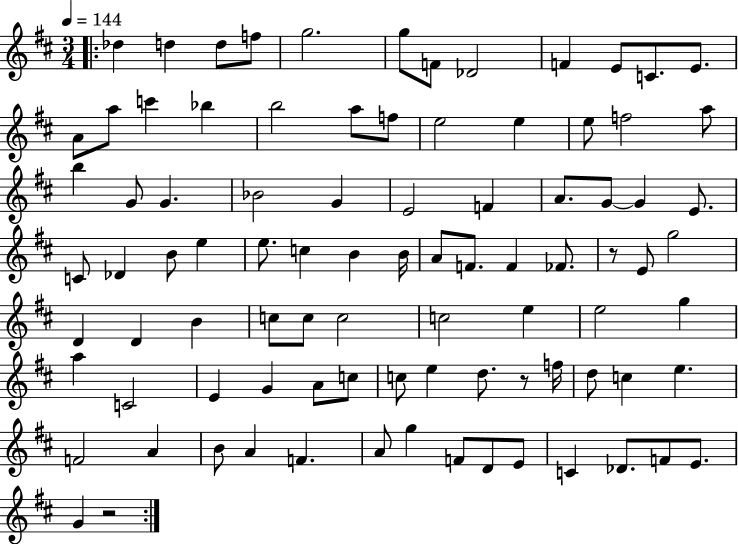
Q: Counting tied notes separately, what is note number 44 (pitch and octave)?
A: A4